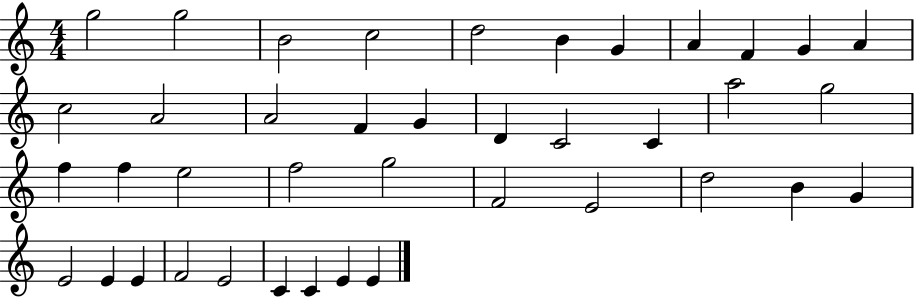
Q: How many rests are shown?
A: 0